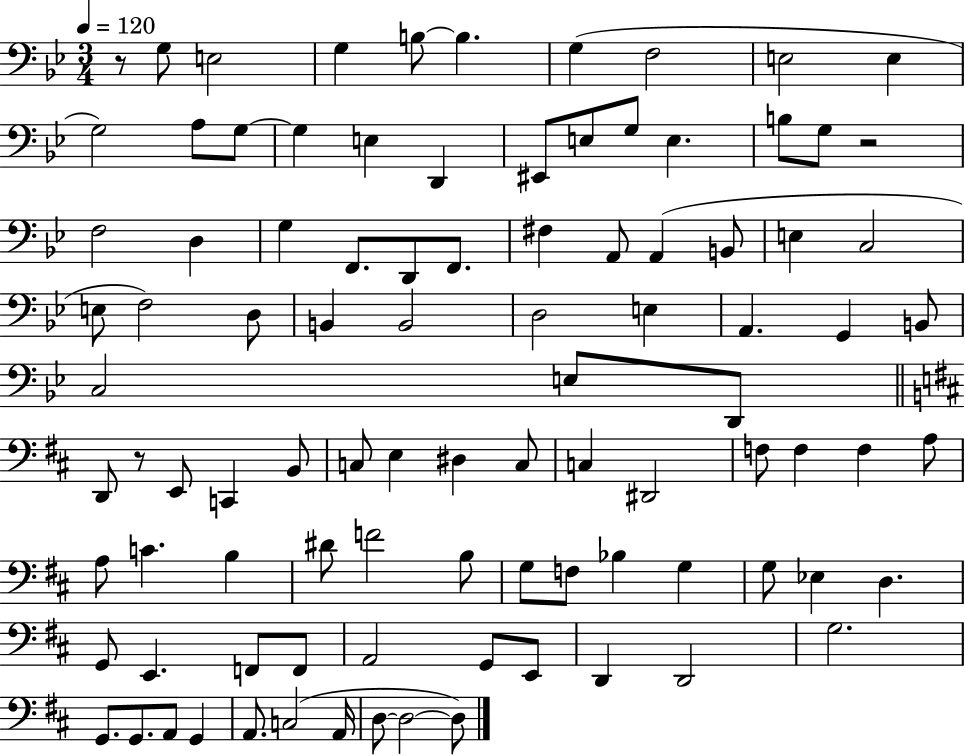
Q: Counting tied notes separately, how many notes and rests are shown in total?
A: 96